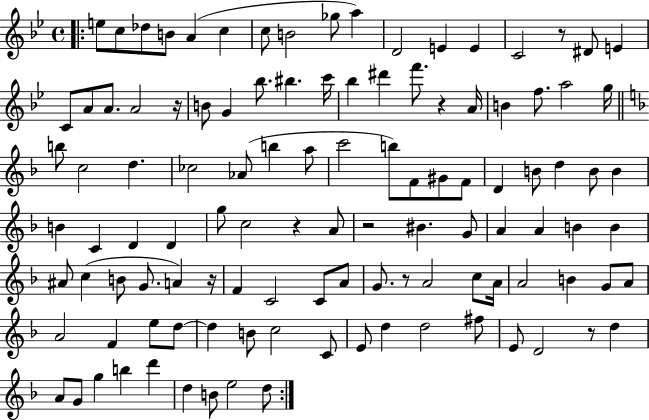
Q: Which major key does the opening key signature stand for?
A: Bb major